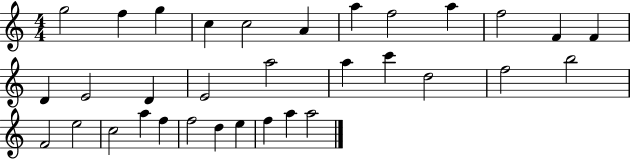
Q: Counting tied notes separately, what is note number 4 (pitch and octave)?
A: C5